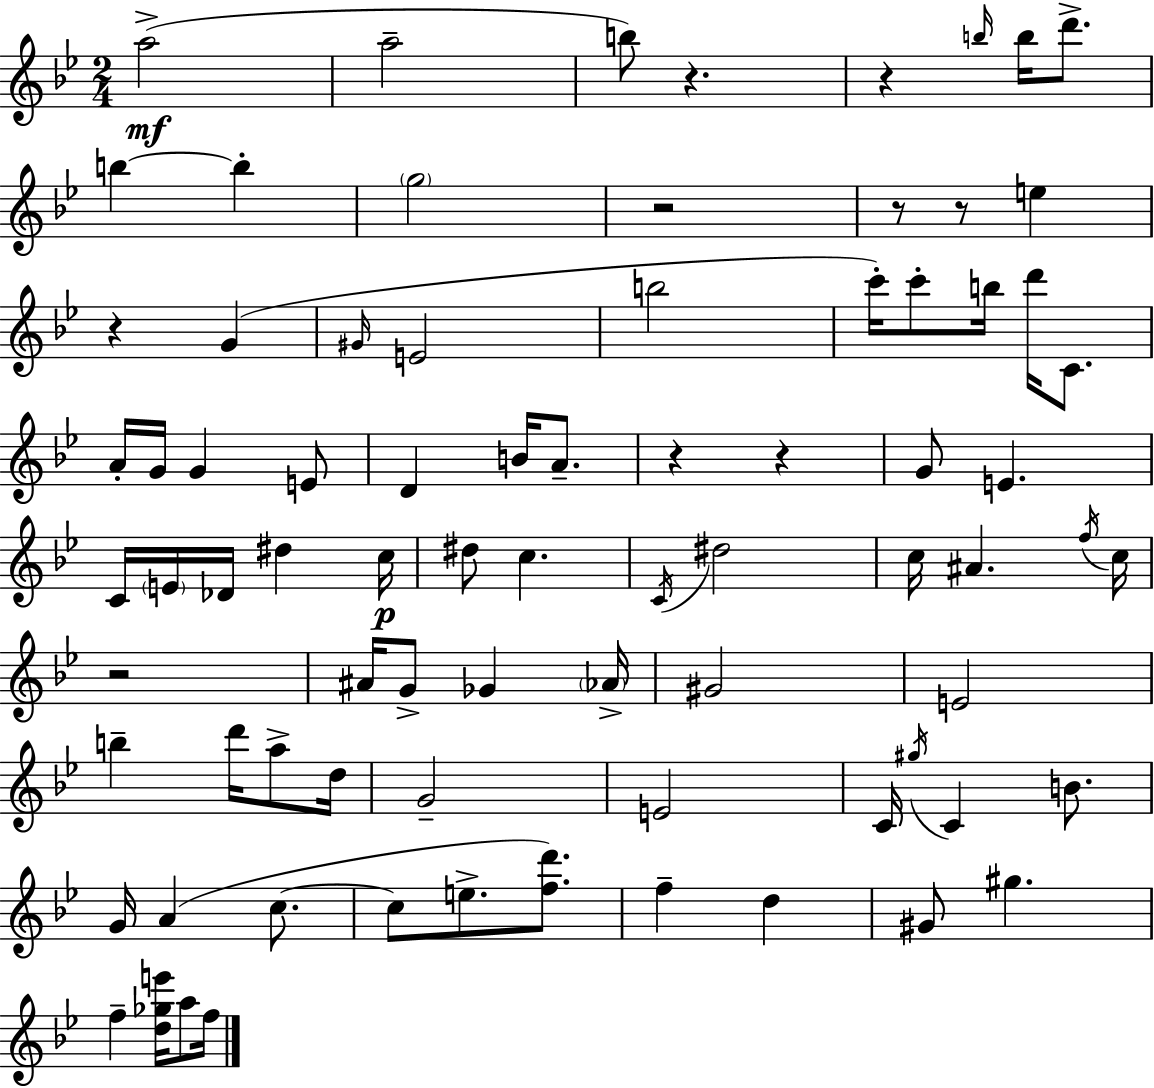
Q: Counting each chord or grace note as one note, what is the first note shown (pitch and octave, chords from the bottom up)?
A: A5